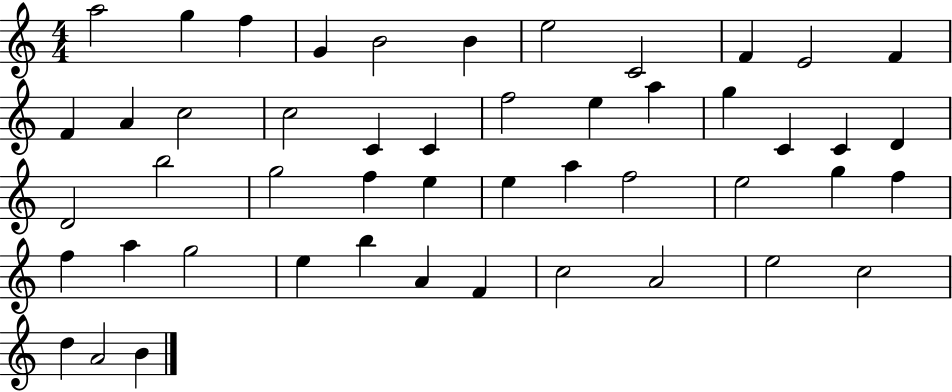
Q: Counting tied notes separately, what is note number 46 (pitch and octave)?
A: C5